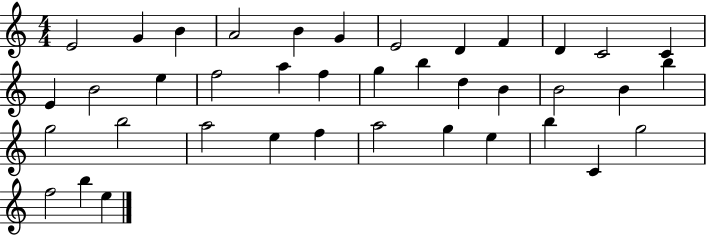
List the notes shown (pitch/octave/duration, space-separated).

E4/h G4/q B4/q A4/h B4/q G4/q E4/h D4/q F4/q D4/q C4/h C4/q E4/q B4/h E5/q F5/h A5/q F5/q G5/q B5/q D5/q B4/q B4/h B4/q B5/q G5/h B5/h A5/h E5/q F5/q A5/h G5/q E5/q B5/q C4/q G5/h F5/h B5/q E5/q